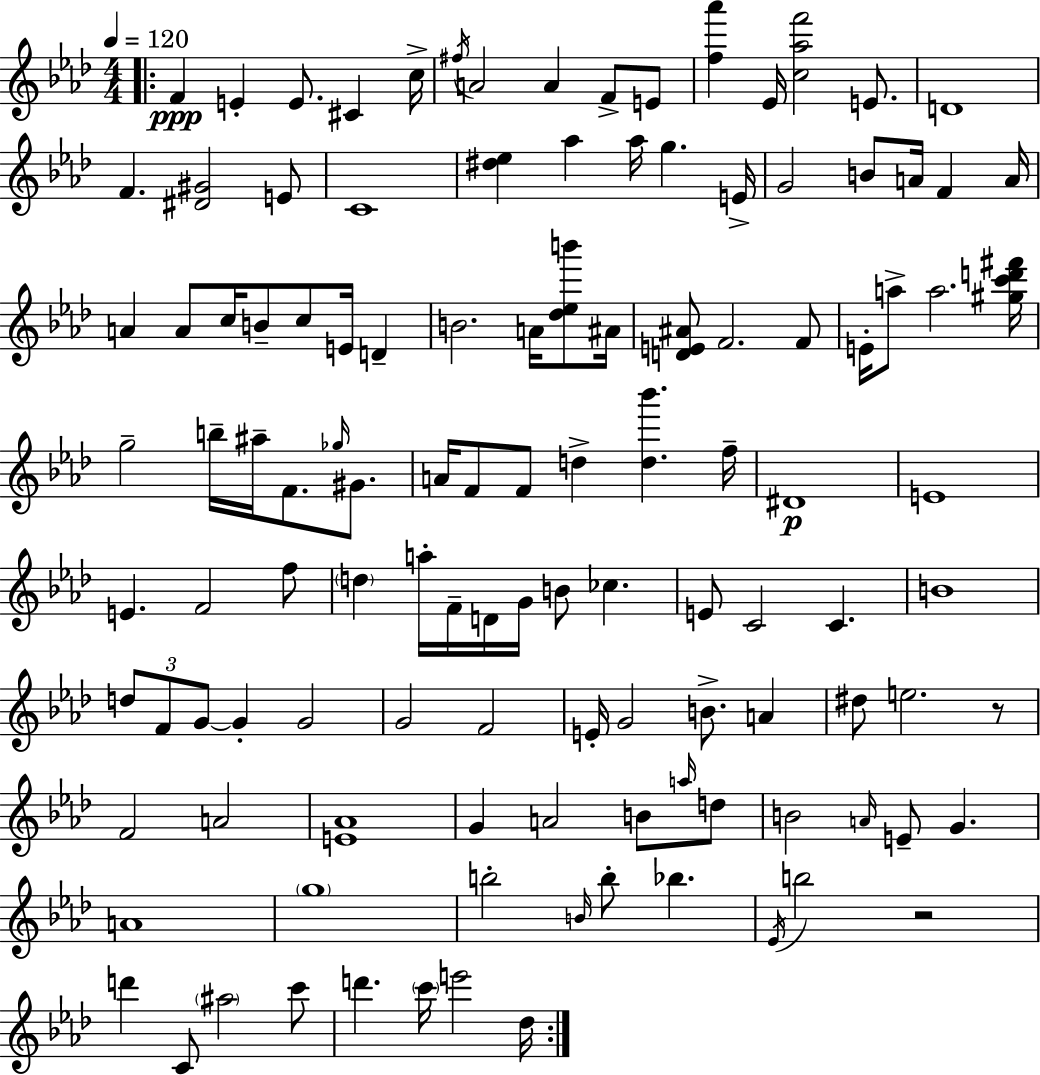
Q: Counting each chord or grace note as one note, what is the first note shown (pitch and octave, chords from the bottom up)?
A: F4